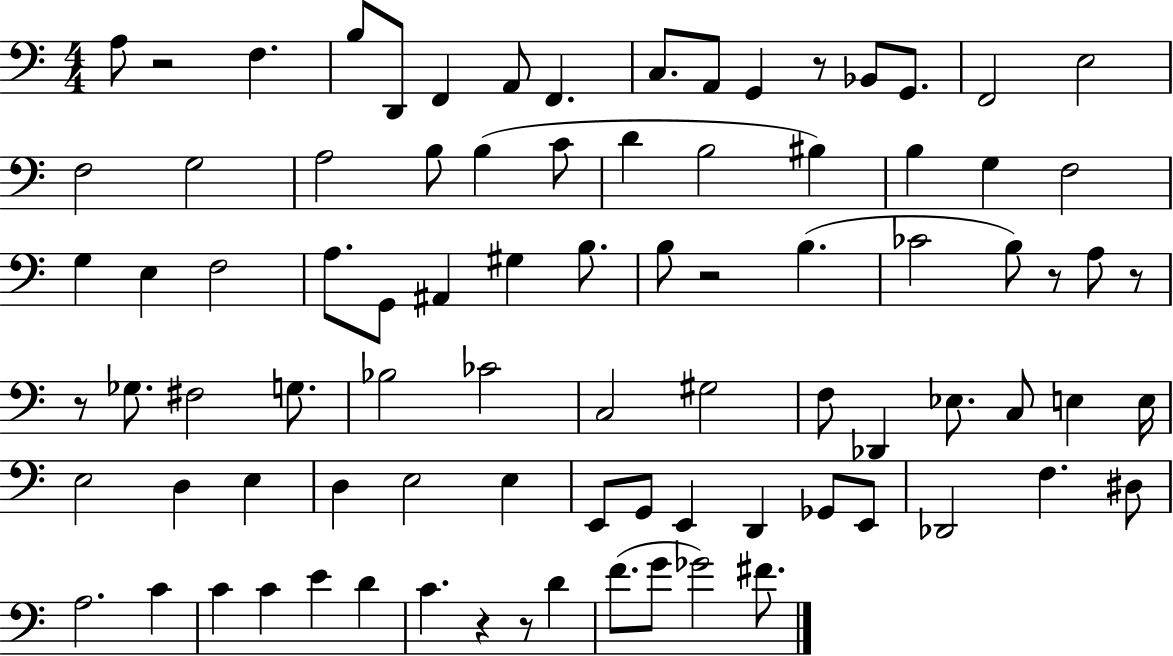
A3/e R/h F3/q. B3/e D2/e F2/q A2/e F2/q. C3/e. A2/e G2/q R/e Bb2/e G2/e. F2/h E3/h F3/h G3/h A3/h B3/e B3/q C4/e D4/q B3/h B#3/q B3/q G3/q F3/h G3/q E3/q F3/h A3/e. G2/e A#2/q G#3/q B3/e. B3/e R/h B3/q. Cb4/h B3/e R/e A3/e R/e R/e Gb3/e. F#3/h G3/e. Bb3/h Cb4/h C3/h G#3/h F3/e Db2/q Eb3/e. C3/e E3/q E3/s E3/h D3/q E3/q D3/q E3/h E3/q E2/e G2/e E2/q D2/q Gb2/e E2/e Db2/h F3/q. D#3/e A3/h. C4/q C4/q C4/q E4/q D4/q C4/q. R/q R/e D4/q F4/e. G4/e Gb4/h F#4/e.